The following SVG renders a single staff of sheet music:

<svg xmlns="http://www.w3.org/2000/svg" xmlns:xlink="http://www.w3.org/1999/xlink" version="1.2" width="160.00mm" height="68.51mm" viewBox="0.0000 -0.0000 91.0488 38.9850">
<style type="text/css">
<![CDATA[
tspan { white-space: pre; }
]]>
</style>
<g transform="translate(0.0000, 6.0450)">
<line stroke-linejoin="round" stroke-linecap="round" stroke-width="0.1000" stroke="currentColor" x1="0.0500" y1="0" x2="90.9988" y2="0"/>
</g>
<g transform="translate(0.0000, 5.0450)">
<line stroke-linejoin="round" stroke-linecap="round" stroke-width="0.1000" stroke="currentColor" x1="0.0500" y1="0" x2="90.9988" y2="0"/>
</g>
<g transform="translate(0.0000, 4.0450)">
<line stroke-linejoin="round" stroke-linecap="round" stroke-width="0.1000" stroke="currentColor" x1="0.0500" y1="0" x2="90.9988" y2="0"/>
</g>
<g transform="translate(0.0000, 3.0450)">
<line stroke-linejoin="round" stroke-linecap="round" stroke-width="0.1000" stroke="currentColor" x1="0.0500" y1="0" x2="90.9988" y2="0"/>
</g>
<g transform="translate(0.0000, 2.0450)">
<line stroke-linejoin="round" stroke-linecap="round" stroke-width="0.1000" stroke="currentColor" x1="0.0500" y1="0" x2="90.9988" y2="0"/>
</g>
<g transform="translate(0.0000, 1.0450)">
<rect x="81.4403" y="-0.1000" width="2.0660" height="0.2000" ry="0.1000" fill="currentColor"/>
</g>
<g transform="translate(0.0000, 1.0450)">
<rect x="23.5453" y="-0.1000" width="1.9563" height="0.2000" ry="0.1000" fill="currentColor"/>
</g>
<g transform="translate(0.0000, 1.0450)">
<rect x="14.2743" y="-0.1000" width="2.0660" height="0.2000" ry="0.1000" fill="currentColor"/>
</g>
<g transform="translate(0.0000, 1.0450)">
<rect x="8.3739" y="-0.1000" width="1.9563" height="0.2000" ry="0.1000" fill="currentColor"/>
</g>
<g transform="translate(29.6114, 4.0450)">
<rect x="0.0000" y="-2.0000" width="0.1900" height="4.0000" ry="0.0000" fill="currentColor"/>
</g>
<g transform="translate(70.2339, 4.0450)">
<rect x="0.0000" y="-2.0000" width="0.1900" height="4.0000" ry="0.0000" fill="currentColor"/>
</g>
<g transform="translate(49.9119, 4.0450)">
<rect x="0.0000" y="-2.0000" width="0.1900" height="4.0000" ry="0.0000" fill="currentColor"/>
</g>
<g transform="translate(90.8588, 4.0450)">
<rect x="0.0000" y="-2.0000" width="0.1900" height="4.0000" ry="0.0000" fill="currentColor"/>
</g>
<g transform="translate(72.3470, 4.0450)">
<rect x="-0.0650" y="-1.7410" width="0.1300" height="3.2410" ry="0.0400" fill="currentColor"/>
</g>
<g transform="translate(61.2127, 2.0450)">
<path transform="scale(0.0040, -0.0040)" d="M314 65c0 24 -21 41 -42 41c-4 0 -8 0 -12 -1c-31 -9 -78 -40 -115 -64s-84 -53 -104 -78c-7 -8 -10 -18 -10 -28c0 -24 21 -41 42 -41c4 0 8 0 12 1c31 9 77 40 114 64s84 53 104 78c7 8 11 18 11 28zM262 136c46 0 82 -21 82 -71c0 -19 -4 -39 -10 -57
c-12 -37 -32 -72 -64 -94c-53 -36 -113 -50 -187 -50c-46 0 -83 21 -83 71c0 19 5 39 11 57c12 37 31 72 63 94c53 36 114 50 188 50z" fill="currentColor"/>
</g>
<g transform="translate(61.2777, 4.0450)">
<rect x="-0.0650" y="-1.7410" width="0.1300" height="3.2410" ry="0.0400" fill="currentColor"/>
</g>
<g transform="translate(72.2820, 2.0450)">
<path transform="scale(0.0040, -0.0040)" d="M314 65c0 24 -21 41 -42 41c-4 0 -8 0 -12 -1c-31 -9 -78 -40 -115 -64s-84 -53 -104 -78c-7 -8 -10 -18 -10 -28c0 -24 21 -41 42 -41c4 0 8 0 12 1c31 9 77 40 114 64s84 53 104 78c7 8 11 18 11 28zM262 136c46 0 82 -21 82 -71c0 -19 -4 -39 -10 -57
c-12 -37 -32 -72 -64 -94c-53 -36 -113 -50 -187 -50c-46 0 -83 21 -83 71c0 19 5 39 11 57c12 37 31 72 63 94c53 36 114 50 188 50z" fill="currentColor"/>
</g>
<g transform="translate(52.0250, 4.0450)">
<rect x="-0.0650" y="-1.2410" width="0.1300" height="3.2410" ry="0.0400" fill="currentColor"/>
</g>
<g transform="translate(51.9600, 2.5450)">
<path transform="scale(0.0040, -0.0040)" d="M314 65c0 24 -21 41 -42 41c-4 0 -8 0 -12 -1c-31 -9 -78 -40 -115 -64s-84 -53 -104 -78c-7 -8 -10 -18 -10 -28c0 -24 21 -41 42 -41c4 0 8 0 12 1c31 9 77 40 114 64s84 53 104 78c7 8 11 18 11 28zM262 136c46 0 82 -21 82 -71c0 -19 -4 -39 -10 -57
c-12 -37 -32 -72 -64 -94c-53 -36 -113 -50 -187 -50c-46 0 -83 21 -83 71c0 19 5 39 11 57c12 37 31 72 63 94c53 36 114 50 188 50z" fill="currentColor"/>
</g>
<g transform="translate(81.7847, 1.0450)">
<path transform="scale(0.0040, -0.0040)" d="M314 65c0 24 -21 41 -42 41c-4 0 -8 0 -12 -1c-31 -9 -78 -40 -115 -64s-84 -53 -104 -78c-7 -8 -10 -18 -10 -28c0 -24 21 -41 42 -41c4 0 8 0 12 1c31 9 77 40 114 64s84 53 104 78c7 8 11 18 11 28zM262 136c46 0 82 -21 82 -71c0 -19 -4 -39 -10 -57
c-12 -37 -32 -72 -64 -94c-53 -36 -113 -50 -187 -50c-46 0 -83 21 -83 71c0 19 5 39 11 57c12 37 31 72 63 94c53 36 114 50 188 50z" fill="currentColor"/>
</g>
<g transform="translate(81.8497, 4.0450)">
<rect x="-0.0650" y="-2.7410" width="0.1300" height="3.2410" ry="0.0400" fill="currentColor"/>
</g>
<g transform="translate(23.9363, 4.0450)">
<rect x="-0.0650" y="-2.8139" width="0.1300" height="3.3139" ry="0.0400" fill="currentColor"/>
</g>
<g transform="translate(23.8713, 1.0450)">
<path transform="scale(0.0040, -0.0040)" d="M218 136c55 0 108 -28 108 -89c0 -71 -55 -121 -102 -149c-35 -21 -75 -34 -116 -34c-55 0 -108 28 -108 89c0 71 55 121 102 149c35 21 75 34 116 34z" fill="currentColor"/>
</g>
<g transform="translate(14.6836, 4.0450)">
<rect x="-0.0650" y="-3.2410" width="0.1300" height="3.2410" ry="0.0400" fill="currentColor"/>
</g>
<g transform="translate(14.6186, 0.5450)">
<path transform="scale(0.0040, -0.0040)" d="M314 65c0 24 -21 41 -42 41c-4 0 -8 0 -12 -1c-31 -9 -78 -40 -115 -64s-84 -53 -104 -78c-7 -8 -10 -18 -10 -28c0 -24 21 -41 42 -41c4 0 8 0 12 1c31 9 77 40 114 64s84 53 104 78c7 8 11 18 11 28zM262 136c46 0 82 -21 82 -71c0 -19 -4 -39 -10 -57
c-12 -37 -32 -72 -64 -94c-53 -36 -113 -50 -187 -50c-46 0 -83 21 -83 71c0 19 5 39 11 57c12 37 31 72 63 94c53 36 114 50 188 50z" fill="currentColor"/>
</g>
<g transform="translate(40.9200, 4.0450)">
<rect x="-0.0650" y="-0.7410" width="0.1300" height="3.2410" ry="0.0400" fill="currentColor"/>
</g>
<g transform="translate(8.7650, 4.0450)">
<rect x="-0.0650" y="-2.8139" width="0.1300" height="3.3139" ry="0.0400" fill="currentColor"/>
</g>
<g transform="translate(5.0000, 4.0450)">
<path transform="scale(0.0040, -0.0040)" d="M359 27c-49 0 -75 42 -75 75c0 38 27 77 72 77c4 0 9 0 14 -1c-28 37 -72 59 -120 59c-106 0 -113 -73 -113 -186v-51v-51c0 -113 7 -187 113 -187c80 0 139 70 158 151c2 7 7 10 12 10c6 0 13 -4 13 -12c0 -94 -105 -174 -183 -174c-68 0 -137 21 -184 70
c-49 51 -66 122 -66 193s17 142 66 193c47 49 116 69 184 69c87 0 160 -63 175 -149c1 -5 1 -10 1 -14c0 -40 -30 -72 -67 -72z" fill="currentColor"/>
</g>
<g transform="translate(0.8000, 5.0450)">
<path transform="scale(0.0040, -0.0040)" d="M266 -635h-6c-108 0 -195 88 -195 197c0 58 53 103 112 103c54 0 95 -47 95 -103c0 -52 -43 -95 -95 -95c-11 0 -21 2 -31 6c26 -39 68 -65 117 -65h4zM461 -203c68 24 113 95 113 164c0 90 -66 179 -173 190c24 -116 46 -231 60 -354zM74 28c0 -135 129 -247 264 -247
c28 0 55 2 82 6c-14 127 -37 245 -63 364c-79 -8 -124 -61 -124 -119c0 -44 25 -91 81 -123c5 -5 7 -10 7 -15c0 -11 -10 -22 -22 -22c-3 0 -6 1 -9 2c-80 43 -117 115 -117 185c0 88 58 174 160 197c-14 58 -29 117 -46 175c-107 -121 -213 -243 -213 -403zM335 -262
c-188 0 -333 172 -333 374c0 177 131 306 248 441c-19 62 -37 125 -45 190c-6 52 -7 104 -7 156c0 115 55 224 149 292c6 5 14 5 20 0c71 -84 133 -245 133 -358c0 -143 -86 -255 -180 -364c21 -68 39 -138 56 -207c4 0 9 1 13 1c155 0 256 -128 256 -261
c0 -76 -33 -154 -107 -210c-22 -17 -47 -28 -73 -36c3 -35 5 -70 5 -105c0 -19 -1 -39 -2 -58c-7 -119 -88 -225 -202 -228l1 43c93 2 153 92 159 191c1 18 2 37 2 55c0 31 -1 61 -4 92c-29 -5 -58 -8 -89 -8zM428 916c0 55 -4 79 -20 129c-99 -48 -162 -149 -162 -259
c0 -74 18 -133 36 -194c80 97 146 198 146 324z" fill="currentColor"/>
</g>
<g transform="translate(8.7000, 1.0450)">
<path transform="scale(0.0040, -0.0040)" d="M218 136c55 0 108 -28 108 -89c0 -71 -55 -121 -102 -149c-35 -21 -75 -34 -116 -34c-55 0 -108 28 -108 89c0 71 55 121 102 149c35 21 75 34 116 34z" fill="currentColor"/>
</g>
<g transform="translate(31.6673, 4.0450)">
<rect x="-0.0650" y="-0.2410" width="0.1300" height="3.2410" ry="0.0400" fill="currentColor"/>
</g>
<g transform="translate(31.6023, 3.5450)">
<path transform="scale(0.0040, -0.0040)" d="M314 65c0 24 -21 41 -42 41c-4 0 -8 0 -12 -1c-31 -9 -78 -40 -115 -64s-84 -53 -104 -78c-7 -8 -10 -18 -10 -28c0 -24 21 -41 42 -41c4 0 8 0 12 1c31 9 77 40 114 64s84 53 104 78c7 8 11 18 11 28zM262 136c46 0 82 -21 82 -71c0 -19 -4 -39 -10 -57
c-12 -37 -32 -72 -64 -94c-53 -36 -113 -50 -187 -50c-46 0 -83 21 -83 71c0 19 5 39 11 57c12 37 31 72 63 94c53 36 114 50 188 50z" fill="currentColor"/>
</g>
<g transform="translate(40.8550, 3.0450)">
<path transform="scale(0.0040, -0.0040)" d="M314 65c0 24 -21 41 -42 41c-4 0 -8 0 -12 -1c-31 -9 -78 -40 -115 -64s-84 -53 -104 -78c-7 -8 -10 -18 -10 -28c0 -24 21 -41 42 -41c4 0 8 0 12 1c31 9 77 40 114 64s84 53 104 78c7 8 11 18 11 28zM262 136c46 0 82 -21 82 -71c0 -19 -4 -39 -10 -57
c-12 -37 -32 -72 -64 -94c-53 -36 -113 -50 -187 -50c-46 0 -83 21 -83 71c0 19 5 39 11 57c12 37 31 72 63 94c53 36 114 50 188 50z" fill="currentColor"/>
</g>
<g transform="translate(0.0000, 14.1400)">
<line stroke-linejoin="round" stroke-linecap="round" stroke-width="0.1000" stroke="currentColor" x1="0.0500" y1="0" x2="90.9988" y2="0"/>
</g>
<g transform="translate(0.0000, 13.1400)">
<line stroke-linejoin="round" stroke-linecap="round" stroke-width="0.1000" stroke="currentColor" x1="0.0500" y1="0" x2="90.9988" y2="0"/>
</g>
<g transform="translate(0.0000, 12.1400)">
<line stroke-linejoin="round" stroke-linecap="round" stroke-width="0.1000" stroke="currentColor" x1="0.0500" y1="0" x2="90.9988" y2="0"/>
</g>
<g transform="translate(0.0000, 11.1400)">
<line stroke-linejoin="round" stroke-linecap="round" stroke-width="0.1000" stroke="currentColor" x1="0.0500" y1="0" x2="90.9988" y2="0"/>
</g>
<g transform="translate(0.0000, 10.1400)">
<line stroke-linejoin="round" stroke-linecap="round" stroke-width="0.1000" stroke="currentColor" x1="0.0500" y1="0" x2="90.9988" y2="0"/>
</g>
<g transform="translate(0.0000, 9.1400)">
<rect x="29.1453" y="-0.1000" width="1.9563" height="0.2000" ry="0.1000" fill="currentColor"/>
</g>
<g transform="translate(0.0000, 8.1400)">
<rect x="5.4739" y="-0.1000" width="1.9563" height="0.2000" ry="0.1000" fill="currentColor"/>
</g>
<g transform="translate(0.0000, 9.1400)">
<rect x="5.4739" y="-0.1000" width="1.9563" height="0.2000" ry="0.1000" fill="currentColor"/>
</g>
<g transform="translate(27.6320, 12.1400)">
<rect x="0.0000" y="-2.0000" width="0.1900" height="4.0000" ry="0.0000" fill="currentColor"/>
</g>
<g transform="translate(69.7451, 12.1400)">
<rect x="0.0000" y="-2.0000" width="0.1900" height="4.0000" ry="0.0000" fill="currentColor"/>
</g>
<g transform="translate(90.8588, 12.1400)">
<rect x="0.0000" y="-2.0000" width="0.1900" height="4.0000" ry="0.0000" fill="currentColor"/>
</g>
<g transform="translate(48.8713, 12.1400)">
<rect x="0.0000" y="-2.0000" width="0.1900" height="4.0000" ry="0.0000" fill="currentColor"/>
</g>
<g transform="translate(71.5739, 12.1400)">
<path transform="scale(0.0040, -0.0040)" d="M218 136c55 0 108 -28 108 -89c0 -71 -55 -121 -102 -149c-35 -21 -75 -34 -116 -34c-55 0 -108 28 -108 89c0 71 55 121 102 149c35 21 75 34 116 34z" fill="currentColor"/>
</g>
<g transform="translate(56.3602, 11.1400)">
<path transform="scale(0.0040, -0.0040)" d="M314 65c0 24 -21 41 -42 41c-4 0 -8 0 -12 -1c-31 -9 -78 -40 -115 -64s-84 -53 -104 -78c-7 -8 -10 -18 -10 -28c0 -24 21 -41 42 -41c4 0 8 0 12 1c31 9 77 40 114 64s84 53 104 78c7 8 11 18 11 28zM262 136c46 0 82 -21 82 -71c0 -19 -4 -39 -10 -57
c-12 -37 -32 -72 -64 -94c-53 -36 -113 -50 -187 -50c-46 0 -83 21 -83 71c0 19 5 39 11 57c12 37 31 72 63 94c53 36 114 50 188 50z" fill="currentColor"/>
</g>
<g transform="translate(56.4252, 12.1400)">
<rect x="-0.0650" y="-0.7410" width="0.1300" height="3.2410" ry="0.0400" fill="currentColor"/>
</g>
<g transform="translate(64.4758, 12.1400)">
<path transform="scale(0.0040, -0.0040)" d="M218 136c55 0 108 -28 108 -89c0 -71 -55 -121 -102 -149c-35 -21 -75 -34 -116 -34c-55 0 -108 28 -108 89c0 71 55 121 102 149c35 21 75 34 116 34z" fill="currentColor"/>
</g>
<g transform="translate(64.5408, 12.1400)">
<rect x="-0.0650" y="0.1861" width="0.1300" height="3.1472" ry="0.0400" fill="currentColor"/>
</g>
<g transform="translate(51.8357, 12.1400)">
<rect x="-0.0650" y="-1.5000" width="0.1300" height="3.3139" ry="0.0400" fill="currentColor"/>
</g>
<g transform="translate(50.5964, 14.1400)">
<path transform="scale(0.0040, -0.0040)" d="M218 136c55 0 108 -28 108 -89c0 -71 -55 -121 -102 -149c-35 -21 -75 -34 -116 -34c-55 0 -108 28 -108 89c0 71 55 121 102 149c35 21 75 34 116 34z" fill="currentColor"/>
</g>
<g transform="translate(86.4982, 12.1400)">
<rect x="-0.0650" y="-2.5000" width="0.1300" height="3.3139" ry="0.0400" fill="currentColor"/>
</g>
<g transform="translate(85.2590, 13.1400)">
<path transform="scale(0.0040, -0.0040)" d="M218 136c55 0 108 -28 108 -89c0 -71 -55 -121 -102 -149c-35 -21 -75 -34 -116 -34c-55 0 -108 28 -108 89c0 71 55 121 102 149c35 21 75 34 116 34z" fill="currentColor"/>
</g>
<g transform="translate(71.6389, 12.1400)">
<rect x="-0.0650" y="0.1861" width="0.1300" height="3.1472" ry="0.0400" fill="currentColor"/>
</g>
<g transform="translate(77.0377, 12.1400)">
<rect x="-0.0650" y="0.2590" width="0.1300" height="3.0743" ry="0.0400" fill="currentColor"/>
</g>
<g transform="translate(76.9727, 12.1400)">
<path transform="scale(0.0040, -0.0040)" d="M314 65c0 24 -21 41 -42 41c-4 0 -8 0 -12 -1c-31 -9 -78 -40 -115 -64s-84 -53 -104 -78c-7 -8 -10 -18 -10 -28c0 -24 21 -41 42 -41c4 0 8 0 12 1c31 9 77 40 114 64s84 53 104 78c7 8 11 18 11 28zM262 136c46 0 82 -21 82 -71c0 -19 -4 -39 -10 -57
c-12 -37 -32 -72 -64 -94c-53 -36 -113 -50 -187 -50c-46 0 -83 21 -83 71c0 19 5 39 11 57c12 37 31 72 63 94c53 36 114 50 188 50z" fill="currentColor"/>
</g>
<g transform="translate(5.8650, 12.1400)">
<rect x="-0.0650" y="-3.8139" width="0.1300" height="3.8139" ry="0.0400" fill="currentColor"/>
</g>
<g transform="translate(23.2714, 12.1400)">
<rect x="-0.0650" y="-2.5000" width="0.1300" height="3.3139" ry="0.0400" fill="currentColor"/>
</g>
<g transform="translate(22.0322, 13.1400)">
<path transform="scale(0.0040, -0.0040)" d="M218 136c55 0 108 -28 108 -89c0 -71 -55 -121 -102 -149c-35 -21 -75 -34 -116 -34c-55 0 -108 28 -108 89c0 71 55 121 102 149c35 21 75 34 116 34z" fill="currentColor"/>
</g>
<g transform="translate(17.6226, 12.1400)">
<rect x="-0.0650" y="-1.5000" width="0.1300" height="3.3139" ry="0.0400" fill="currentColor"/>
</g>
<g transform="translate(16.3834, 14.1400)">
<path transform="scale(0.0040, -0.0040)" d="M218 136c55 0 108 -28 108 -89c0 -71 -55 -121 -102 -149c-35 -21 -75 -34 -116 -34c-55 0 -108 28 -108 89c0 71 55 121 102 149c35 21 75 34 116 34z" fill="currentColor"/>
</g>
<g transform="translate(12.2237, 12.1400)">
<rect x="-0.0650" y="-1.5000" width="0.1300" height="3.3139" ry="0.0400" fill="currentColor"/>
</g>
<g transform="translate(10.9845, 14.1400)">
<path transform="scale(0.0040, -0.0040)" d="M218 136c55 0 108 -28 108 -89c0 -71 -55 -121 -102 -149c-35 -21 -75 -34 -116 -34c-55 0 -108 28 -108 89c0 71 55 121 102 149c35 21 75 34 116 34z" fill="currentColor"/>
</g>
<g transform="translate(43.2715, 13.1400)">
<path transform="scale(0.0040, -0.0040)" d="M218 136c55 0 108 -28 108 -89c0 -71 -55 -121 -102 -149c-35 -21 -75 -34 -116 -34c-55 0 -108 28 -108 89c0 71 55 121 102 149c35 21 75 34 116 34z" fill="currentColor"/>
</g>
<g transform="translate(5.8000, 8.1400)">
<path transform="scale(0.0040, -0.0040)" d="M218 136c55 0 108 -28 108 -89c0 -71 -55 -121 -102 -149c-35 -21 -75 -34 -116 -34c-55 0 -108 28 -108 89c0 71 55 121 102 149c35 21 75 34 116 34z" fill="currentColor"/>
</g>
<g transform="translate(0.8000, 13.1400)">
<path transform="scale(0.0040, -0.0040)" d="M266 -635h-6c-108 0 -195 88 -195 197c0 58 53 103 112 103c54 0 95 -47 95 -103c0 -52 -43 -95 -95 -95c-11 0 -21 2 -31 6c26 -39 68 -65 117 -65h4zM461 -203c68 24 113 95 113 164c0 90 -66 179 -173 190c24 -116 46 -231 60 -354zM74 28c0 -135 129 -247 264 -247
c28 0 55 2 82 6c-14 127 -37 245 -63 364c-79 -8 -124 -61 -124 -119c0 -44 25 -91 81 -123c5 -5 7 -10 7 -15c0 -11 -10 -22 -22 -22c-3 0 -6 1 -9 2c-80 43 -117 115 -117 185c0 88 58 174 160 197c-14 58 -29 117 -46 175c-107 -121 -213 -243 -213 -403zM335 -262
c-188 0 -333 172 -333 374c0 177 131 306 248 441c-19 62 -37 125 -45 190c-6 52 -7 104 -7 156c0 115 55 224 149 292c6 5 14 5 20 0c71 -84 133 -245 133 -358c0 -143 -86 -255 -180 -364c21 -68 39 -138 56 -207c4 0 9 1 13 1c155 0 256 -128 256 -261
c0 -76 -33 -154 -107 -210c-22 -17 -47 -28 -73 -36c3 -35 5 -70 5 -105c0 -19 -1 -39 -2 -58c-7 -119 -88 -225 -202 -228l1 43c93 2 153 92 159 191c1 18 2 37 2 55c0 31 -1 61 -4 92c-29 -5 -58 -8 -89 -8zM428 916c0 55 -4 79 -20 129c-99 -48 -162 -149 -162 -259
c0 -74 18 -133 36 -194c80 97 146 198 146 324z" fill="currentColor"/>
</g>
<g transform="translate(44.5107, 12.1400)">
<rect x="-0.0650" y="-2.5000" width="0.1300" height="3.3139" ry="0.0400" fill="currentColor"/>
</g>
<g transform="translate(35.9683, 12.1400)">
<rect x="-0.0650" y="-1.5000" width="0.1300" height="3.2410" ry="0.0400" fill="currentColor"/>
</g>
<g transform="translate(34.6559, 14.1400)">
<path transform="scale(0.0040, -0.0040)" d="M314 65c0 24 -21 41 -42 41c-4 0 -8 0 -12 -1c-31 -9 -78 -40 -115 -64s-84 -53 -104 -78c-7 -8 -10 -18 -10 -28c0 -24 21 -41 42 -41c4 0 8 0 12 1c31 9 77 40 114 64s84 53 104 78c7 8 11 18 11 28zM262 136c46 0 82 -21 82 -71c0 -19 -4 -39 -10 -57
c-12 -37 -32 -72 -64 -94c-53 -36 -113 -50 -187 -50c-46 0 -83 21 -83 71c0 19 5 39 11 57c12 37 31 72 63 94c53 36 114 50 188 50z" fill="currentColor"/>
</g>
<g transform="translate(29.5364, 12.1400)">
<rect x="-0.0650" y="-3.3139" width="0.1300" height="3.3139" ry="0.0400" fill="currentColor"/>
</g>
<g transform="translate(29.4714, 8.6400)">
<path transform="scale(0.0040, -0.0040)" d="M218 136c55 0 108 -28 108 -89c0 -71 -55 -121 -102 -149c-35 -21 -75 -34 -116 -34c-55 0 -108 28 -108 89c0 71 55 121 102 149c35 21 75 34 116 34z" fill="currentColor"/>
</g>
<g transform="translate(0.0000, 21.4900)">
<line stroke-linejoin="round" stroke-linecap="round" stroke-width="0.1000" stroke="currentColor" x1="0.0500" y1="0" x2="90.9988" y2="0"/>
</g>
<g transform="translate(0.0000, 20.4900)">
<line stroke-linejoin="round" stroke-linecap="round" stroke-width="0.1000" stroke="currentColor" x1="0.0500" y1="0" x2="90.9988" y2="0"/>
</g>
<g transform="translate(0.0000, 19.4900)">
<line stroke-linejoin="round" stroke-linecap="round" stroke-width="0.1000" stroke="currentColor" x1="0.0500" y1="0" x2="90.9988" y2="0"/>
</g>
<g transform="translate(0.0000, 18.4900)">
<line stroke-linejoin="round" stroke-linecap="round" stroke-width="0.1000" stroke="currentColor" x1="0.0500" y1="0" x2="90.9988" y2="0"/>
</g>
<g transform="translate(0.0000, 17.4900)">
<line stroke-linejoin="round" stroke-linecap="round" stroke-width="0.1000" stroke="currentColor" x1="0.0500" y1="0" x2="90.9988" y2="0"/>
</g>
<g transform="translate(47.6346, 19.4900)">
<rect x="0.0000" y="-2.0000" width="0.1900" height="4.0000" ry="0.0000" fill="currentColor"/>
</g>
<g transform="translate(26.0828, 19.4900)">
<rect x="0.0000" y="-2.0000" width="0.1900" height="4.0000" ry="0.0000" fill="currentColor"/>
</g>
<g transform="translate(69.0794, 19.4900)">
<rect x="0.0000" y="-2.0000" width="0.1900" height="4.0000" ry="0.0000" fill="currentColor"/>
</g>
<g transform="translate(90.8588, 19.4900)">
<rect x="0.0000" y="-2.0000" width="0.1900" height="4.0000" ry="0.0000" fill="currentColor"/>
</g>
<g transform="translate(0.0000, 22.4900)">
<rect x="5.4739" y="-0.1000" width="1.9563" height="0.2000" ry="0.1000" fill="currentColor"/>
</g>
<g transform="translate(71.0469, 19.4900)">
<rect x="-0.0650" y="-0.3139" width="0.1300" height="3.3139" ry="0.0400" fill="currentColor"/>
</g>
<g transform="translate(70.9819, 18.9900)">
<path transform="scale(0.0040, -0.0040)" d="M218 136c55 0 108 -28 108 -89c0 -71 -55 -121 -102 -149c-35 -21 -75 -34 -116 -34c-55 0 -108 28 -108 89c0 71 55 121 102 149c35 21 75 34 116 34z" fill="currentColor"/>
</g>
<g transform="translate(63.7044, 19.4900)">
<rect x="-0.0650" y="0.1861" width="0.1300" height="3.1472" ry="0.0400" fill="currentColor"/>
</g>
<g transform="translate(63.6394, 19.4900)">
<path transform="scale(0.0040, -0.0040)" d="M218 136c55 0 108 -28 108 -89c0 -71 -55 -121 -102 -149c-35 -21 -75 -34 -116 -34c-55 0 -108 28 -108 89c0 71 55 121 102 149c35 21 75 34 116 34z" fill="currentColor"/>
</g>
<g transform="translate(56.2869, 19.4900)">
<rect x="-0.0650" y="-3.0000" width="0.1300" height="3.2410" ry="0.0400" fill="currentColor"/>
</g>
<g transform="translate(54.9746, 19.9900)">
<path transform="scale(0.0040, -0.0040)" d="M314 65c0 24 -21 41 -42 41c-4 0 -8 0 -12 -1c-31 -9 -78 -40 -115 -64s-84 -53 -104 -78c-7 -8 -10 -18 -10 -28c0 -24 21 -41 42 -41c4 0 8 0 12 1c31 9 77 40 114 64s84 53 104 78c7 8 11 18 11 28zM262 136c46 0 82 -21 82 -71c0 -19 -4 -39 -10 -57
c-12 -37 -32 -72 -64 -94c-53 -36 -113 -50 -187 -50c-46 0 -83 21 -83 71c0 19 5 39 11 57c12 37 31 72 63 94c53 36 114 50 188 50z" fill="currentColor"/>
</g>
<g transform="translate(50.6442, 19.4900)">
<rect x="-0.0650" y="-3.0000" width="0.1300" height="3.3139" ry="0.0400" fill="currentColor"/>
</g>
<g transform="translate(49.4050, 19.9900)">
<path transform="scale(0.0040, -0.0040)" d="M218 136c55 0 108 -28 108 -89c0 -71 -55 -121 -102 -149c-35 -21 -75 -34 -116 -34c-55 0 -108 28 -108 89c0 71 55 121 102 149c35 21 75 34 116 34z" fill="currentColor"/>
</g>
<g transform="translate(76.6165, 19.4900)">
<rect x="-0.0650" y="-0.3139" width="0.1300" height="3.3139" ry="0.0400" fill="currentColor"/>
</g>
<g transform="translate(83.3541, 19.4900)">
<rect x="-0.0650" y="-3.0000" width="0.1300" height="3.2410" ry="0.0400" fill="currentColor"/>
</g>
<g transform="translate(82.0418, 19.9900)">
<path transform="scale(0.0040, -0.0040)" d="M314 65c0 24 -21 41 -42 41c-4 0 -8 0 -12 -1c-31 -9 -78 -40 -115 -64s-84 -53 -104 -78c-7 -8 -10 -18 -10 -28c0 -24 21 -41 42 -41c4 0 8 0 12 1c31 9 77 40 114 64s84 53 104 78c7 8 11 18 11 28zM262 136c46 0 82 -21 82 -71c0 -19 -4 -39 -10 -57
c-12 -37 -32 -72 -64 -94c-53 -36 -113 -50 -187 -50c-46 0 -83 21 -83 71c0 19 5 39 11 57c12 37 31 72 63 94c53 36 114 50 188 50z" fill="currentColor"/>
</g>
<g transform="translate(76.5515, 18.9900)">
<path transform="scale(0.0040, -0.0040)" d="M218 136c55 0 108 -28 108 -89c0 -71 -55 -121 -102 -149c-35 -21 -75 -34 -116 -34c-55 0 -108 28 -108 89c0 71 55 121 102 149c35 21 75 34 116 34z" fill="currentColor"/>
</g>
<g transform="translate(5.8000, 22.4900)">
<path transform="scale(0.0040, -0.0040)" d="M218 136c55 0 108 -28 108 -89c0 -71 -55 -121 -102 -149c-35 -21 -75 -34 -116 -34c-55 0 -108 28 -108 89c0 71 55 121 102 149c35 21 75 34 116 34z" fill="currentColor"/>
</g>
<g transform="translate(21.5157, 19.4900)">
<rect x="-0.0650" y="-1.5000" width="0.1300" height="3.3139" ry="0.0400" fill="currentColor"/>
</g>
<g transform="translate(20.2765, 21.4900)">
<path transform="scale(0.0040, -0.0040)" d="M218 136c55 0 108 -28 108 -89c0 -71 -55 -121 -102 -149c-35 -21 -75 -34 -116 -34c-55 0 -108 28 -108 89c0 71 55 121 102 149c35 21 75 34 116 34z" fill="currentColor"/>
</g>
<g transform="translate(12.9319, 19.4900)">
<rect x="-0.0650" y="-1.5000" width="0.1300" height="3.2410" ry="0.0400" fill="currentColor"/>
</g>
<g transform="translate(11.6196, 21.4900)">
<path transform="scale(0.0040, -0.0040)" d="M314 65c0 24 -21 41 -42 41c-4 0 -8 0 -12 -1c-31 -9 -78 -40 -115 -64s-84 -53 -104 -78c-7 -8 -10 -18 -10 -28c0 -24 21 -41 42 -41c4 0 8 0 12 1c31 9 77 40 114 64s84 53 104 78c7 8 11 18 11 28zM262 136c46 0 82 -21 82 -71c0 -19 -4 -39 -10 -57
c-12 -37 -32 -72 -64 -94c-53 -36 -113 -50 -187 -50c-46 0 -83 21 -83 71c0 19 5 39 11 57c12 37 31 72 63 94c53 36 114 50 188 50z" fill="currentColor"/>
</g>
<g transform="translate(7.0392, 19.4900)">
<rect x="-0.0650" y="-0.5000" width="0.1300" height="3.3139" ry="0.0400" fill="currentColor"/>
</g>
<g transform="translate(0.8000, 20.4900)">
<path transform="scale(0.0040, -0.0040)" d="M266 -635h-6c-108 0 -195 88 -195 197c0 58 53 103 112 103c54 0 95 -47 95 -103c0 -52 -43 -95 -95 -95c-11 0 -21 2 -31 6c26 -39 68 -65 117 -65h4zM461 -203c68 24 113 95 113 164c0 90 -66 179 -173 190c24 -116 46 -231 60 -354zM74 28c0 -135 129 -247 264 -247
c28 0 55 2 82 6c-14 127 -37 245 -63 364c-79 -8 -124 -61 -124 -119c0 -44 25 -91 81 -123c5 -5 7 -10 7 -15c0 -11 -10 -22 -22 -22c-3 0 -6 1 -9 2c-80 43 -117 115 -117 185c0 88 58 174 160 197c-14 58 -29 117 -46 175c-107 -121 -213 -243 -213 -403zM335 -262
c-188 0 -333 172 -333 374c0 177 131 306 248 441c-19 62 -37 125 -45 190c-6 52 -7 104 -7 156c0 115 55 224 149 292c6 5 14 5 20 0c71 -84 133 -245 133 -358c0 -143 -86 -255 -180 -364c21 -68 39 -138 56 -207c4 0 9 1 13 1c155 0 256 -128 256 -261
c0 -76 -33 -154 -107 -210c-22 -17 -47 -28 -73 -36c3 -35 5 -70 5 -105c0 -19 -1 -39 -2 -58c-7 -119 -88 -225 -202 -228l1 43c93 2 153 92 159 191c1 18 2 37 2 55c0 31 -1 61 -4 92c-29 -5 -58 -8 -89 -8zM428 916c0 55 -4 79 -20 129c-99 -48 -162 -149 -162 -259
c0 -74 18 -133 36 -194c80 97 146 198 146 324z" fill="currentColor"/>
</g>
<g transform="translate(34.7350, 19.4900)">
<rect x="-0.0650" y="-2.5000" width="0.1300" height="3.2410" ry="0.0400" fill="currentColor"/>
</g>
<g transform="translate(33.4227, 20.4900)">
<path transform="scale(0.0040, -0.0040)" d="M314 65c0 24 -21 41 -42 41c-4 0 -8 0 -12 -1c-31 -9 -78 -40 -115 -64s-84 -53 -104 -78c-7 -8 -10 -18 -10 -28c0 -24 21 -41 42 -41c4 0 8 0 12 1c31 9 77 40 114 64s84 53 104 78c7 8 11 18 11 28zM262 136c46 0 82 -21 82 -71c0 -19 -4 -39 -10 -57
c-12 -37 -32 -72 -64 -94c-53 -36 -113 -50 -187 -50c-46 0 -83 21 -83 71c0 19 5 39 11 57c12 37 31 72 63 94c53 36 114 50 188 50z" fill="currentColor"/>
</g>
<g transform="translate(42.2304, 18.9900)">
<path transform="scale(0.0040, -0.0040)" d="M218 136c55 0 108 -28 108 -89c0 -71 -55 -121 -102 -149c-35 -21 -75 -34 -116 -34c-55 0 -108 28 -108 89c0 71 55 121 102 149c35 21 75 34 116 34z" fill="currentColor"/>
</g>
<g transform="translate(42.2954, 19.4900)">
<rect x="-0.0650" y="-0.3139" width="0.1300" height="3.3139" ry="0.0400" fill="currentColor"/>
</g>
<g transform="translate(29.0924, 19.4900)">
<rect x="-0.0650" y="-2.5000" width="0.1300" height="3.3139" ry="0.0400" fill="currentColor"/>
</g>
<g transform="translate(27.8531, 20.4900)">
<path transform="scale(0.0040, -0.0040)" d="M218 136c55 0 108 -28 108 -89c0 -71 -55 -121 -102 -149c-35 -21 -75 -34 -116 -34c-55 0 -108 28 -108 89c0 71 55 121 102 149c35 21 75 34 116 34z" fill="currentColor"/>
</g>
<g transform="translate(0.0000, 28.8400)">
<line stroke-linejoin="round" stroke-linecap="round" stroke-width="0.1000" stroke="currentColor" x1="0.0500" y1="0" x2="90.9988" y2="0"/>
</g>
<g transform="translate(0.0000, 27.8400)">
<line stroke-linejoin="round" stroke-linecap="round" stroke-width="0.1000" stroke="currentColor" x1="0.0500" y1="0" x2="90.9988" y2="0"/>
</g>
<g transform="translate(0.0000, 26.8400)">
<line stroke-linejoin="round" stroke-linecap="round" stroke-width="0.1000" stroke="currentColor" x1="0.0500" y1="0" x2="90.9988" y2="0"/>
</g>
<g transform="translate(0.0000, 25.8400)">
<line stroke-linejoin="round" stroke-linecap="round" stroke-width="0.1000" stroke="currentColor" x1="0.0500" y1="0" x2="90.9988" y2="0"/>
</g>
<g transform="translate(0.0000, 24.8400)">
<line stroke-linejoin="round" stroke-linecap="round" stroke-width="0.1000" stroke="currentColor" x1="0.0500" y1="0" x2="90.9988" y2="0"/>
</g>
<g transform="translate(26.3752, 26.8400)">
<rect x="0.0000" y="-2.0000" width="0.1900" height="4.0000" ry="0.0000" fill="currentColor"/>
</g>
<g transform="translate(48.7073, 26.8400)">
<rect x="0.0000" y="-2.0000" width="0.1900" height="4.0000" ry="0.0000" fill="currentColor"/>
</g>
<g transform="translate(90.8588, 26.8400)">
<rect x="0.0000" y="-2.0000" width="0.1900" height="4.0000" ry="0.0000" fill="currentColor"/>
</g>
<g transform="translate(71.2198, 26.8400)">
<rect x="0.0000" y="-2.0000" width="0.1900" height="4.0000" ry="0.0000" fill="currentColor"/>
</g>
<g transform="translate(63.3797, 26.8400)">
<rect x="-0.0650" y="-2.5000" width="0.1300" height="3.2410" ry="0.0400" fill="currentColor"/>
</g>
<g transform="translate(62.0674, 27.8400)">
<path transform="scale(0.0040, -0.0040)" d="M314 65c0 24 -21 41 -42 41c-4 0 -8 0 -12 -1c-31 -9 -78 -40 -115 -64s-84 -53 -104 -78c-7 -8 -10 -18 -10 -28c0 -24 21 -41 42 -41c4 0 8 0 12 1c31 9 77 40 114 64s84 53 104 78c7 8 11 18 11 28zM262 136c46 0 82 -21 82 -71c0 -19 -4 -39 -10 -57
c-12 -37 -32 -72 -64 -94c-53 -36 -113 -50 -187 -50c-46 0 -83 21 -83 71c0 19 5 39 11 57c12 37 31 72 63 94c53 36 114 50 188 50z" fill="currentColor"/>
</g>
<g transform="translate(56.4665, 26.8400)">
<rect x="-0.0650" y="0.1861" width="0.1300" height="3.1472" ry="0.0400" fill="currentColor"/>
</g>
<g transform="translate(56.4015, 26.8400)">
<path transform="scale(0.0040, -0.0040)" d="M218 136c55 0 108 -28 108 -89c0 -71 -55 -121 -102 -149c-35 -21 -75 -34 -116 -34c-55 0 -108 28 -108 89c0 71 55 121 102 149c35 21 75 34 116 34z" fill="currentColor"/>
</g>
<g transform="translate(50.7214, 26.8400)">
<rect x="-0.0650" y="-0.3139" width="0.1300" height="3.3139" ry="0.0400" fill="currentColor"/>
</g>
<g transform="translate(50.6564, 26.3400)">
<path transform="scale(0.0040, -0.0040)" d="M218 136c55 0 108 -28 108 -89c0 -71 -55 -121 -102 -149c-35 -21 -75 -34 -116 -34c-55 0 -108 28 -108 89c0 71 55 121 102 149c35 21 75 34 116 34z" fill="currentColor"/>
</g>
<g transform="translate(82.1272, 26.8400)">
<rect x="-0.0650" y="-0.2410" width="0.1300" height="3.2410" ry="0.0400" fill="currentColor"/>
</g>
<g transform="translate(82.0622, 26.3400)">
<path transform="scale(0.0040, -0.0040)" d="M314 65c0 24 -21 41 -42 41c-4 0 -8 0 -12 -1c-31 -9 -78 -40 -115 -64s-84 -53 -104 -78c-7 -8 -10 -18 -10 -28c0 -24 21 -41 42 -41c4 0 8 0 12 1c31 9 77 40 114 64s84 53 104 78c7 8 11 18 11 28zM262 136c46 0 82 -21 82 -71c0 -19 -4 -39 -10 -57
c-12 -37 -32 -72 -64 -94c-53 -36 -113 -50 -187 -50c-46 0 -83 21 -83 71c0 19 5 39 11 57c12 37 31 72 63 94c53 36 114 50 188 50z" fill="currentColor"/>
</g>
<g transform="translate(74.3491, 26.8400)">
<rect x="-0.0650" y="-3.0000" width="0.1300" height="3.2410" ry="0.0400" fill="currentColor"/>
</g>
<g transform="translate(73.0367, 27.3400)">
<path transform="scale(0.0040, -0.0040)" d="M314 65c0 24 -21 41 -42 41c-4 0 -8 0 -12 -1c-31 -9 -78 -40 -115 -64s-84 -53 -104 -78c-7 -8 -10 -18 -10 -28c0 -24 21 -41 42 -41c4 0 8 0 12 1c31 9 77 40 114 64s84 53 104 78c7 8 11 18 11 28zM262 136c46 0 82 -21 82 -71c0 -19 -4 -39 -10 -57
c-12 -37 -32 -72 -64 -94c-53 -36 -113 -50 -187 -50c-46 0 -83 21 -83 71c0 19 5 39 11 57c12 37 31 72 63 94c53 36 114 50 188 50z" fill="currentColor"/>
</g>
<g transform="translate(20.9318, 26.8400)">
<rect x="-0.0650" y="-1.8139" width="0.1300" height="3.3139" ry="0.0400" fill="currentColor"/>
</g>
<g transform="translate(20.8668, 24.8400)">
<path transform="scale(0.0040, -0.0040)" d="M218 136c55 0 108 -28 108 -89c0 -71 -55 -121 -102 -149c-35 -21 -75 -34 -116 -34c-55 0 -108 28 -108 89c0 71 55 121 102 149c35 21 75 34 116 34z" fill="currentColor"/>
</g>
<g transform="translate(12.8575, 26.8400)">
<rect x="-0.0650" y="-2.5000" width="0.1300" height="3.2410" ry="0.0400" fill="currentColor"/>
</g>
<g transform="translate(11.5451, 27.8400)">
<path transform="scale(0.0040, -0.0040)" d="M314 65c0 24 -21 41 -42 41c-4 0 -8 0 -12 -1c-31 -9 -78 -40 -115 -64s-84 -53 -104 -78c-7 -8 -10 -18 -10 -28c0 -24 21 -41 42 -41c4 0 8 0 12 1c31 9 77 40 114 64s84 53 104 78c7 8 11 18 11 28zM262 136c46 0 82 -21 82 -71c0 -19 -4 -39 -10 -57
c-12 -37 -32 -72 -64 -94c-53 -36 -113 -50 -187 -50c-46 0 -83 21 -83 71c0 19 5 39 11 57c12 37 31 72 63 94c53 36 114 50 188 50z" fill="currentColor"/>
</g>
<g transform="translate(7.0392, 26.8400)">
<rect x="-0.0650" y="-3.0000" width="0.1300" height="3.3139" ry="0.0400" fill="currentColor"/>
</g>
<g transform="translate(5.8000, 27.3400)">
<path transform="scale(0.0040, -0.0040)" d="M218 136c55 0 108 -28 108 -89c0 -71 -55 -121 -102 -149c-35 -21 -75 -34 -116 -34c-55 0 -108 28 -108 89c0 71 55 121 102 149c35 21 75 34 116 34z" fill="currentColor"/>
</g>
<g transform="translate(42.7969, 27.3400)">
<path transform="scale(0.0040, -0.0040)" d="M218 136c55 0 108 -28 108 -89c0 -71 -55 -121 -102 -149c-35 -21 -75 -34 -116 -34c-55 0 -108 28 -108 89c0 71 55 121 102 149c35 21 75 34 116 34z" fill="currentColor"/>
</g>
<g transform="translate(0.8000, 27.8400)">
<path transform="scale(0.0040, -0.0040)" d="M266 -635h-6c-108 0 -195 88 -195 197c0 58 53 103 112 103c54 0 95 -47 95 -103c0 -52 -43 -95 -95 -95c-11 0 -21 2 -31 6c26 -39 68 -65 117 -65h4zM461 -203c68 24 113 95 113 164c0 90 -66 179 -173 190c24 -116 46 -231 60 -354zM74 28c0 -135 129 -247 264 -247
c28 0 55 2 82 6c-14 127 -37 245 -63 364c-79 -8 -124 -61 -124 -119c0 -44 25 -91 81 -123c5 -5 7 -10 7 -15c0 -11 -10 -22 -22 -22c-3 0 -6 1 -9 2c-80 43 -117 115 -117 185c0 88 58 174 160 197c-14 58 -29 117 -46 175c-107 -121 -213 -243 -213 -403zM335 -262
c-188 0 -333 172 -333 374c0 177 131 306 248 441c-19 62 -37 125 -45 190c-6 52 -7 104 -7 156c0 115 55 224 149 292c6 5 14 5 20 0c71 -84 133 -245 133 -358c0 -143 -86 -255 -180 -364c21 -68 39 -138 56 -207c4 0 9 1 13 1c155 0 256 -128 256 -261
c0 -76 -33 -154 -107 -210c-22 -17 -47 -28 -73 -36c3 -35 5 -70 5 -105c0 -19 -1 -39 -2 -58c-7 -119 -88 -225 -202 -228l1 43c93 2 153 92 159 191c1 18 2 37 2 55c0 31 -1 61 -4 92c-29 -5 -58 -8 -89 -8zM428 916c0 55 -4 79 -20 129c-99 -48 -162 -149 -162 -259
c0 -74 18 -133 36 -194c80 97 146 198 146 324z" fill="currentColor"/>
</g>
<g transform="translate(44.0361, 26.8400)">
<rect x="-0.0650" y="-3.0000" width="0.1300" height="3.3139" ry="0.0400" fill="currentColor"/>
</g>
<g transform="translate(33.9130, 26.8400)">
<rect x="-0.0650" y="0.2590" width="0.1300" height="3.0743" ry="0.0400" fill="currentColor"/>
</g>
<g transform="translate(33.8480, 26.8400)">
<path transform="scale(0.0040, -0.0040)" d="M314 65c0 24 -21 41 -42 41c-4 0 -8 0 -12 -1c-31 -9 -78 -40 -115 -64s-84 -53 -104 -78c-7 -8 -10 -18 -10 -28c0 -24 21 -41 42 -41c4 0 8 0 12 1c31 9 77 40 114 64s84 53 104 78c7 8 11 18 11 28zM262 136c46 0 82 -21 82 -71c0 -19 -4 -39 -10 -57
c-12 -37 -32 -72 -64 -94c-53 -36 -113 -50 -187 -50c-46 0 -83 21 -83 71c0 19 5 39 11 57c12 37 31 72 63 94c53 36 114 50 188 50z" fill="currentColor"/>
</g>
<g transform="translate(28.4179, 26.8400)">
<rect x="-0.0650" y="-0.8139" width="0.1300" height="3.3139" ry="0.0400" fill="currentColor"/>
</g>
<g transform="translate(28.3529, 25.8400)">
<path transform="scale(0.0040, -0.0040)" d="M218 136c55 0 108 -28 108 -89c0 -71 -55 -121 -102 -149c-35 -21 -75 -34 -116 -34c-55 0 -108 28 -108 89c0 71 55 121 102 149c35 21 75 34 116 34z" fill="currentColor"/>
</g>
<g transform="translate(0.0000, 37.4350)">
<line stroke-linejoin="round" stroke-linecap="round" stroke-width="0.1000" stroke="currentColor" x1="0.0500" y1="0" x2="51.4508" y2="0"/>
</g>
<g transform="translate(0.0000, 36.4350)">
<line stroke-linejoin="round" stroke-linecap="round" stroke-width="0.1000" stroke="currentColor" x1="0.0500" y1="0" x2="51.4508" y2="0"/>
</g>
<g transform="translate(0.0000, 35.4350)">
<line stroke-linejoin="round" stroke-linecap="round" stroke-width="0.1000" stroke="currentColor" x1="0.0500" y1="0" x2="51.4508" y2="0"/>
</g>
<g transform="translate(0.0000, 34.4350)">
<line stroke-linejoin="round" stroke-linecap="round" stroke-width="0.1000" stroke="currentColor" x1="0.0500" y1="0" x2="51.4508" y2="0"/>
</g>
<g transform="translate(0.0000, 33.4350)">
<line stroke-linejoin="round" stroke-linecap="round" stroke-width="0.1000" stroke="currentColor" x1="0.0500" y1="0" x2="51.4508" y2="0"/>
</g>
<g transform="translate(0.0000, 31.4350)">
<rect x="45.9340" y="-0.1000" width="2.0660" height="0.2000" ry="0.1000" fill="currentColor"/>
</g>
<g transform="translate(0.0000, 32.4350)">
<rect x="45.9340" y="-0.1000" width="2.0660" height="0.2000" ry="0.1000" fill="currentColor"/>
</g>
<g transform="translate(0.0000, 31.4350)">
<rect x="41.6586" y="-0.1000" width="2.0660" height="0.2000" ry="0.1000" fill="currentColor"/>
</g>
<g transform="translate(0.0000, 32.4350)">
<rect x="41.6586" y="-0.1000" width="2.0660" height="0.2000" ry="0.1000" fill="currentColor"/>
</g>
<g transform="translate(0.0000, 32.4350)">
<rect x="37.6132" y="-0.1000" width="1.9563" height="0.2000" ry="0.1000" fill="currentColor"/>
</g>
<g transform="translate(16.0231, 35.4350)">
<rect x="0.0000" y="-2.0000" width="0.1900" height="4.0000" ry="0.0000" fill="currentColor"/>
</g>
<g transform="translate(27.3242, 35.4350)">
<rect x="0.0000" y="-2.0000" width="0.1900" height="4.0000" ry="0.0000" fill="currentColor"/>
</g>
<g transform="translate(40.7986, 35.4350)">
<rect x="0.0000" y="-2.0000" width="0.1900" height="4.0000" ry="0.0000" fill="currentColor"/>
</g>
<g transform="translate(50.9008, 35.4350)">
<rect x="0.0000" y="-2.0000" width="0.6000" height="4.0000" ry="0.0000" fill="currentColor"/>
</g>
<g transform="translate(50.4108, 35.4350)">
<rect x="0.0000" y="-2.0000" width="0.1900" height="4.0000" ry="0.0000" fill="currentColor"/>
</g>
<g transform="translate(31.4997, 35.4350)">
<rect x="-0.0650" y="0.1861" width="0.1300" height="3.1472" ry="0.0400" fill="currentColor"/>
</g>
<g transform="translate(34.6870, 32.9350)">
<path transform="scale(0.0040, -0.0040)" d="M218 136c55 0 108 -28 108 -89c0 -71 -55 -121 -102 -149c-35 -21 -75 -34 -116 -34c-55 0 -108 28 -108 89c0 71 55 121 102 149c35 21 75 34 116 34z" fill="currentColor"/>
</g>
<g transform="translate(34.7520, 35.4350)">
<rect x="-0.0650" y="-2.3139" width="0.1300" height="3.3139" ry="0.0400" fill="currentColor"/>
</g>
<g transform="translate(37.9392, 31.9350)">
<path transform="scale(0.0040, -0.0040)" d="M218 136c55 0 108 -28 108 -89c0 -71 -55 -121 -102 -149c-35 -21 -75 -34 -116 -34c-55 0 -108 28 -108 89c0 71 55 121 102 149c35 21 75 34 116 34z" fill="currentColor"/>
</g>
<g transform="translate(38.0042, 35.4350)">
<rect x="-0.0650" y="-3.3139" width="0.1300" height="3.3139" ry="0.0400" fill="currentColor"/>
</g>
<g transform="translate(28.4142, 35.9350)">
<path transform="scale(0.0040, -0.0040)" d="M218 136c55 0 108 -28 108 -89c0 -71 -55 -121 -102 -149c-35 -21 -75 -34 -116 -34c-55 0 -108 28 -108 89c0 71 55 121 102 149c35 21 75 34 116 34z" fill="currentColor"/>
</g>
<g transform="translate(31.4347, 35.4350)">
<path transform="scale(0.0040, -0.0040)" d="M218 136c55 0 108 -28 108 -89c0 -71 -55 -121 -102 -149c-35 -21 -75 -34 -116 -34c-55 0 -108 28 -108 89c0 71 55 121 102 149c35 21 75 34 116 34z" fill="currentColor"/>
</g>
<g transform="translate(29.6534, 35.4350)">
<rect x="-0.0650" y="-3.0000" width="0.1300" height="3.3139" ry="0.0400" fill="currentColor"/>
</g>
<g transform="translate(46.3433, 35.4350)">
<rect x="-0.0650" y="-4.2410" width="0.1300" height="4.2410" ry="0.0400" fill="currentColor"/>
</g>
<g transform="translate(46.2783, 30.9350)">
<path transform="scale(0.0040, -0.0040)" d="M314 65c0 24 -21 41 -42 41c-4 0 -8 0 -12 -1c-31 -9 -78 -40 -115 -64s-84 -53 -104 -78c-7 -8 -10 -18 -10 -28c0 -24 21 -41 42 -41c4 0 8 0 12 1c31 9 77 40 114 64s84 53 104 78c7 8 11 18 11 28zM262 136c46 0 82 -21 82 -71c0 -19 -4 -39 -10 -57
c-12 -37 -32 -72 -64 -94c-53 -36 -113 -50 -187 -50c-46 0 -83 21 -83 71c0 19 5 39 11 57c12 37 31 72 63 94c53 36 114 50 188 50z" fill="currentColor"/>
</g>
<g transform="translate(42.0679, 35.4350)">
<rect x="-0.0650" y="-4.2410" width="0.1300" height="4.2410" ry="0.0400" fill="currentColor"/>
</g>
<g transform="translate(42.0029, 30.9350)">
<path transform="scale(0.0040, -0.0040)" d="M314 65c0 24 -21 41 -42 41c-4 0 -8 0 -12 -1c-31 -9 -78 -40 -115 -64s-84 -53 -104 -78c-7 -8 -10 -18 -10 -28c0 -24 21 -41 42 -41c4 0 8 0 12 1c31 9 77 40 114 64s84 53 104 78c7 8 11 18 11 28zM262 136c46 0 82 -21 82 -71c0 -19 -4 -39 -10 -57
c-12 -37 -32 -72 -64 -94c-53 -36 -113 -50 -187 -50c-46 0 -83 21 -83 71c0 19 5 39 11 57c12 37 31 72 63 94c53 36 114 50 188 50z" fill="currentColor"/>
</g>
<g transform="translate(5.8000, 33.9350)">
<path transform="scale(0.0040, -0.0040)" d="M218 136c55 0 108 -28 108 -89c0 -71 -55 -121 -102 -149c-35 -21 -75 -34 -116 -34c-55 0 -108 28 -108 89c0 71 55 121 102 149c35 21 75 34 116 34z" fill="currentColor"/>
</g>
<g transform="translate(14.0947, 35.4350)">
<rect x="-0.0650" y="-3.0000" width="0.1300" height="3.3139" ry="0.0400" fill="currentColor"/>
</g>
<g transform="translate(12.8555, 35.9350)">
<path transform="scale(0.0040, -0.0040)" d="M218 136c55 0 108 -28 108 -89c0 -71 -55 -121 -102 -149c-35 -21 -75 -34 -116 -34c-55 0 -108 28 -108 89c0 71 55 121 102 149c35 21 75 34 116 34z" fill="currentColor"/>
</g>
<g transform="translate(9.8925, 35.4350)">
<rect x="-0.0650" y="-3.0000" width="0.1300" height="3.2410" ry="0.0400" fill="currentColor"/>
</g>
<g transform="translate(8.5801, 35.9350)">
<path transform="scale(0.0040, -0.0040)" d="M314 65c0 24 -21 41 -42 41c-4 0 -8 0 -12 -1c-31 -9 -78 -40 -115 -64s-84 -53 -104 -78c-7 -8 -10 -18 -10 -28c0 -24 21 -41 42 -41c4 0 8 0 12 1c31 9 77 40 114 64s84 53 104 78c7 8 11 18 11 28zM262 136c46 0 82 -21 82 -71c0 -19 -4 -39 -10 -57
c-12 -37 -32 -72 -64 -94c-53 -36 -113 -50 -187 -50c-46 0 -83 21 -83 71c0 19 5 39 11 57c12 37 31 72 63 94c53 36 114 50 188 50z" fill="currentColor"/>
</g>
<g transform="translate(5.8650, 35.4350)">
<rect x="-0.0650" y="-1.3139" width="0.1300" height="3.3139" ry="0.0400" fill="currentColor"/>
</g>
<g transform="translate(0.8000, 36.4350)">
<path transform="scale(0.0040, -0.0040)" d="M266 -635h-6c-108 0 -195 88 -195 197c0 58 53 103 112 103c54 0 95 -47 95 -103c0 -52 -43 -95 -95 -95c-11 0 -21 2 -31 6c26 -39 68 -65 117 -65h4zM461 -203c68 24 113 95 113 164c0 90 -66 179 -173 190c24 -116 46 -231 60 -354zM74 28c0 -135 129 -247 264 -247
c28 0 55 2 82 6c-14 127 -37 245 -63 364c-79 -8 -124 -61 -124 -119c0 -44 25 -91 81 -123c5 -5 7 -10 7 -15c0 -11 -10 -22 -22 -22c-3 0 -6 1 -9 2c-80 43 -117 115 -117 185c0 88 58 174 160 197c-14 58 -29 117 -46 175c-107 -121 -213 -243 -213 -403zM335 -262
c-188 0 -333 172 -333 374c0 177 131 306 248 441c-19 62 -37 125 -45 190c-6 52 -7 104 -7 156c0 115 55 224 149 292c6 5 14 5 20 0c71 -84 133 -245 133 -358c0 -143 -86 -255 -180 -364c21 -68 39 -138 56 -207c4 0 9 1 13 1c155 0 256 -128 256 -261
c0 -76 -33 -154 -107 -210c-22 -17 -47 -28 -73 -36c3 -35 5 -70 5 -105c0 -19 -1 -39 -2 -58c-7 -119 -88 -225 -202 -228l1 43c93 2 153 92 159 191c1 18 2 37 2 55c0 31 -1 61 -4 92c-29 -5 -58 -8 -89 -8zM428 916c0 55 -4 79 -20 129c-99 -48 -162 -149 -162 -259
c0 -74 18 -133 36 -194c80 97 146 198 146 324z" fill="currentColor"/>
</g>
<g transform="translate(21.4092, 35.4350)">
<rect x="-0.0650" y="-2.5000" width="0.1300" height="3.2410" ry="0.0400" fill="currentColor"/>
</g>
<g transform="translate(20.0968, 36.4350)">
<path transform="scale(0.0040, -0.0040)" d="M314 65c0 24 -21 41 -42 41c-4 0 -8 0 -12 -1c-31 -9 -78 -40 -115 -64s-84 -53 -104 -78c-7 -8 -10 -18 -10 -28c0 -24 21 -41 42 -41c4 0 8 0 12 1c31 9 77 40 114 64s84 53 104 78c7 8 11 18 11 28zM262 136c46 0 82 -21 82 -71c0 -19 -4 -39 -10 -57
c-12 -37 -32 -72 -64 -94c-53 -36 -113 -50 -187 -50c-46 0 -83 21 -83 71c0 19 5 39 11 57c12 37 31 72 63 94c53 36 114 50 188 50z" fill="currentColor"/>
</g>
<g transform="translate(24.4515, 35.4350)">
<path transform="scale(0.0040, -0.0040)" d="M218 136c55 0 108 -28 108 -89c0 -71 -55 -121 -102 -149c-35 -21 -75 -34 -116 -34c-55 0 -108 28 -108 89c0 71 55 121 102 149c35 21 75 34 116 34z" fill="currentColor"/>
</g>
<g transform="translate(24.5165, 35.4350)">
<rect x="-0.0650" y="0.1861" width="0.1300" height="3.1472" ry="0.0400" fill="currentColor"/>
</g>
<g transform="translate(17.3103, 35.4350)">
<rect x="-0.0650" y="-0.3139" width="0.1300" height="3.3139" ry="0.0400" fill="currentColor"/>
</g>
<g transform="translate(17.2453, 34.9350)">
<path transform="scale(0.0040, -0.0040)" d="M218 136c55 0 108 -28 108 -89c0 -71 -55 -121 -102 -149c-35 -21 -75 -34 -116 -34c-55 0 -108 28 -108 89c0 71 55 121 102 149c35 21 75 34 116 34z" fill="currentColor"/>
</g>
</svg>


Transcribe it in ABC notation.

X:1
T:
M:C
L:1/8
K:C
a2 b4 a2 | c4 d4 | e4 f4 | f4 a4 |
c'2 E2 E2 G2 | b2 E4 G2 | E2 d4 B2 | B2 B4 G2 |
C2 E4 E2 | G2 G4 c2 | A2 A4 B2 | c2 c2 A4 |
A2 G4 f2 | d2 B4 A2 | c2 B2 G4 | A4 c4 |
e2 A4 A2 | c2 G4 B2 | A2 B2 g2 b2 | d'4 d'4 |]